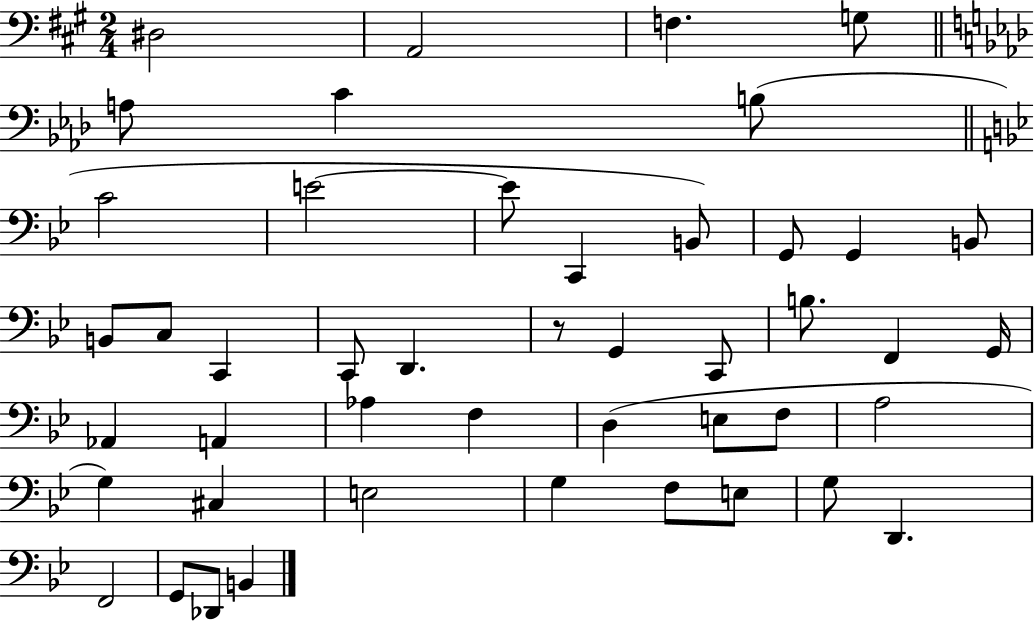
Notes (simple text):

D#3/h A2/h F3/q. G3/e A3/e C4/q B3/e C4/h E4/h E4/e C2/q B2/e G2/e G2/q B2/e B2/e C3/e C2/q C2/e D2/q. R/e G2/q C2/e B3/e. F2/q G2/s Ab2/q A2/q Ab3/q F3/q D3/q E3/e F3/e A3/h G3/q C#3/q E3/h G3/q F3/e E3/e G3/e D2/q. F2/h G2/e Db2/e B2/q